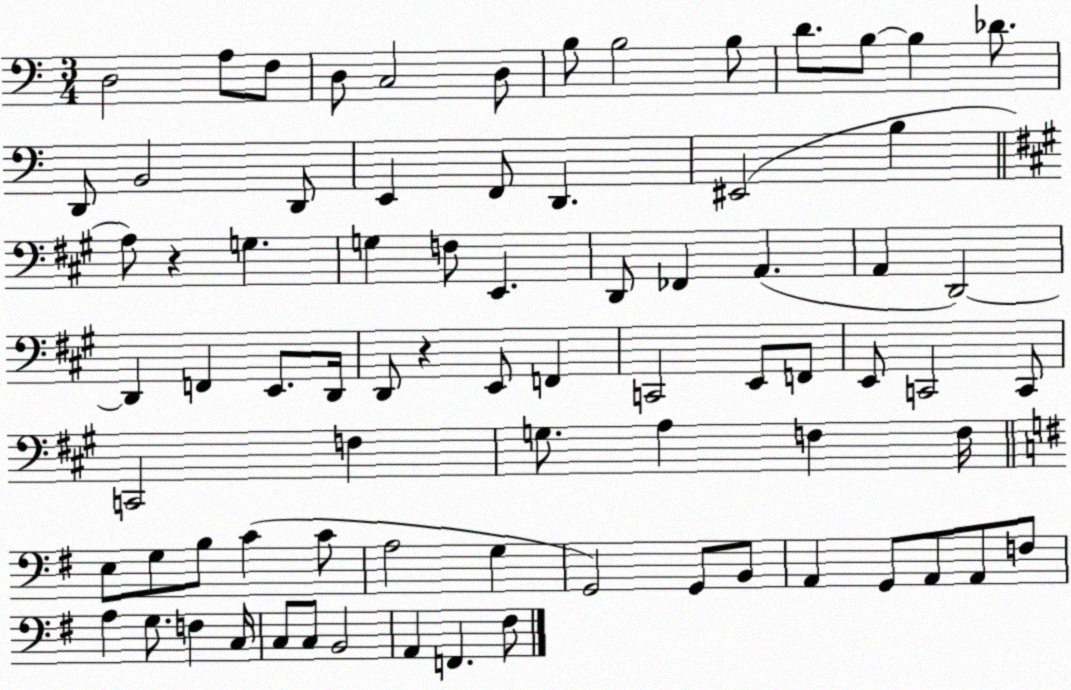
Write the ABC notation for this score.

X:1
T:
M:3/4
L:1/8
K:C clef=bass
D,4 A, F, | D, C,4 D, | B, B,4 B, | D3/2 B,- B,2 _D3/2 |
D,, B,,4 D,, | E,,2 F,, D,,3 | (^E,,4 B,2 ||
K:A clef=bass
A,) z2 =G,3 | =G,2 =F, E,,3 | D,, _F,,2 (A,,3 | A,,2 D,,4-) |
D,,2 =F,,2 E,,3/2 D,,/2 | D,, z2 E,, =F,,2 | =C,,4 E,, =F,, | E,, =C,,4 =C,, |
=C,,4 =F,2 | =G,3/2 A,2 =F,2 =F,/2 ||
K:G clef=bass
E, G, B, (C2 C | A,4 G,2 | G,,4) G,, B,, | A,,2 G,, A,, A,, =F, |
A,2 G,3/2 =F,2 C,/2 | C, C, B,,4 | A,,2 =F,,3 ^F, |]